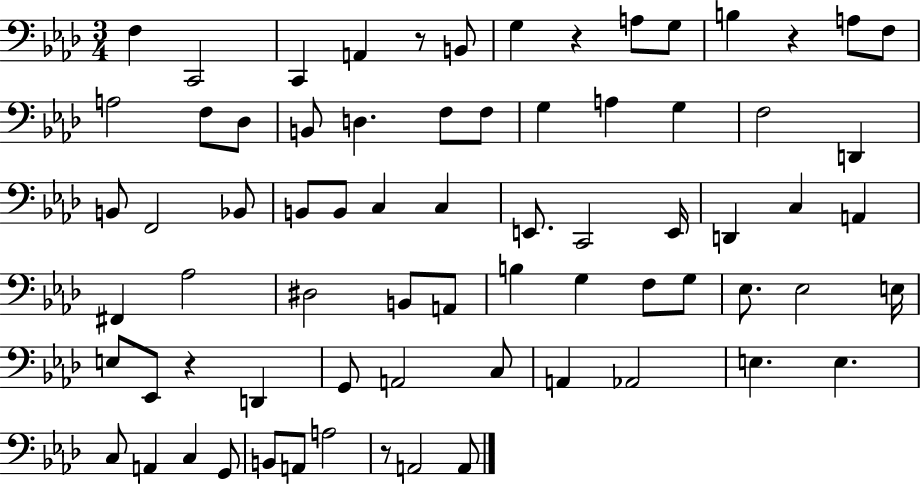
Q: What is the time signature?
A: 3/4